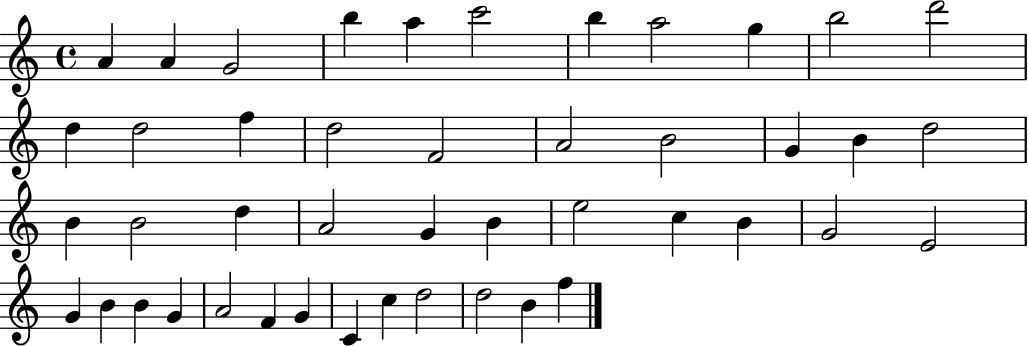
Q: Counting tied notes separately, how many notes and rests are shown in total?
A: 45